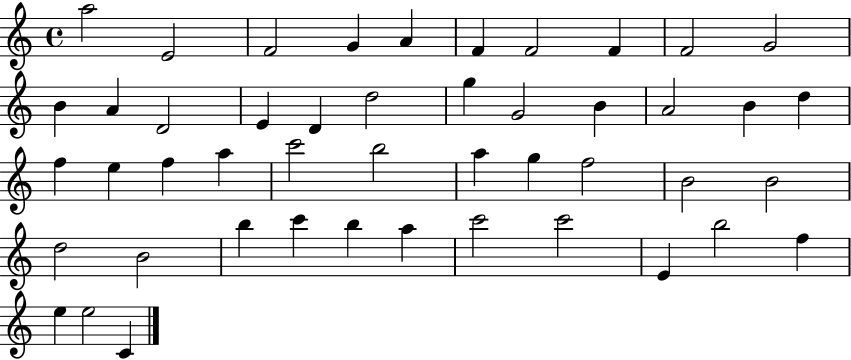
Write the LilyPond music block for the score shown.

{
  \clef treble
  \time 4/4
  \defaultTimeSignature
  \key c \major
  a''2 e'2 | f'2 g'4 a'4 | f'4 f'2 f'4 | f'2 g'2 | \break b'4 a'4 d'2 | e'4 d'4 d''2 | g''4 g'2 b'4 | a'2 b'4 d''4 | \break f''4 e''4 f''4 a''4 | c'''2 b''2 | a''4 g''4 f''2 | b'2 b'2 | \break d''2 b'2 | b''4 c'''4 b''4 a''4 | c'''2 c'''2 | e'4 b''2 f''4 | \break e''4 e''2 c'4 | \bar "|."
}